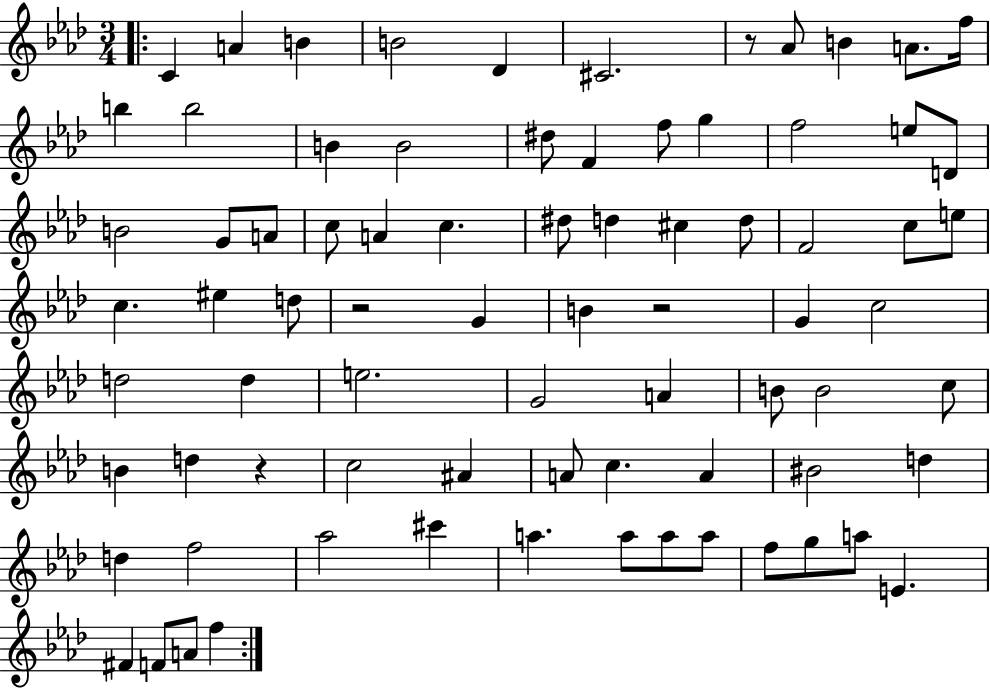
{
  \clef treble
  \numericTimeSignature
  \time 3/4
  \key aes \major
  \repeat volta 2 { \bar ".|:" c'4 a'4 b'4 | b'2 des'4 | cis'2. | r8 aes'8 b'4 a'8. f''16 | \break b''4 b''2 | b'4 b'2 | dis''8 f'4 f''8 g''4 | f''2 e''8 d'8 | \break b'2 g'8 a'8 | c''8 a'4 c''4. | dis''8 d''4 cis''4 d''8 | f'2 c''8 e''8 | \break c''4. eis''4 d''8 | r2 g'4 | b'4 r2 | g'4 c''2 | \break d''2 d''4 | e''2. | g'2 a'4 | b'8 b'2 c''8 | \break b'4 d''4 r4 | c''2 ais'4 | a'8 c''4. a'4 | bis'2 d''4 | \break d''4 f''2 | aes''2 cis'''4 | a''4. a''8 a''8 a''8 | f''8 g''8 a''8 e'4. | \break fis'4 f'8 a'8 f''4 | }
}